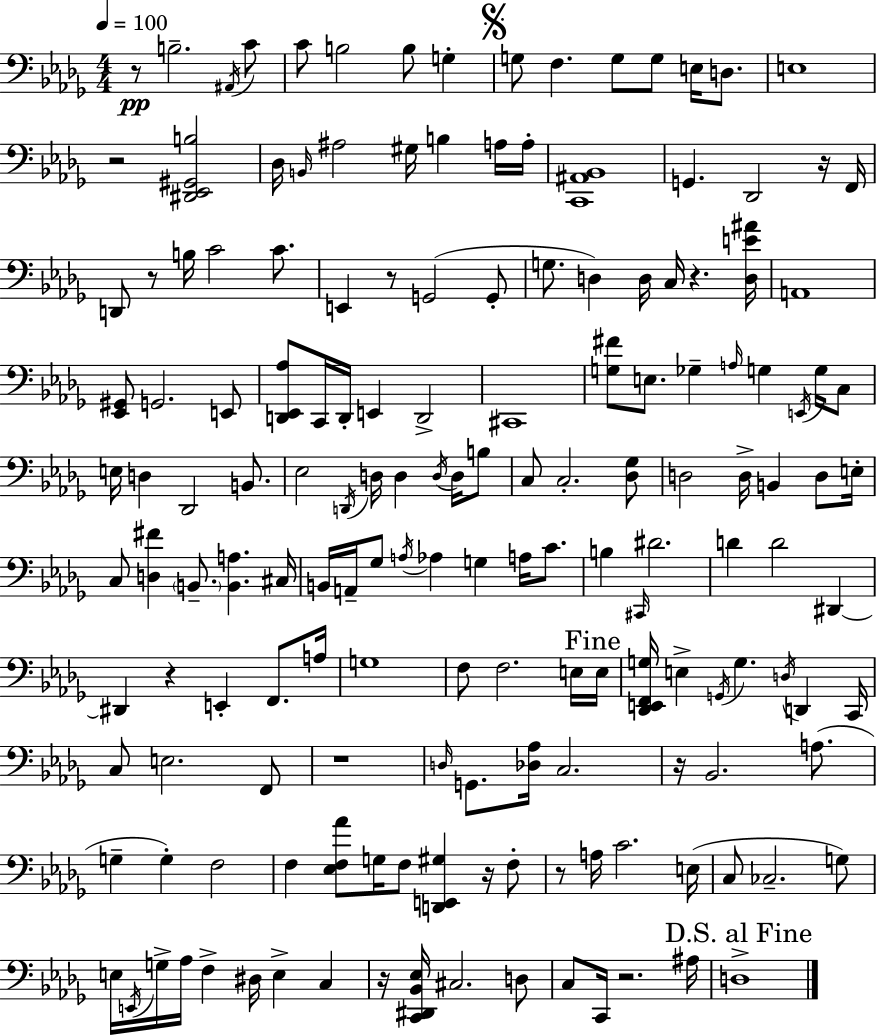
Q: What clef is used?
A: bass